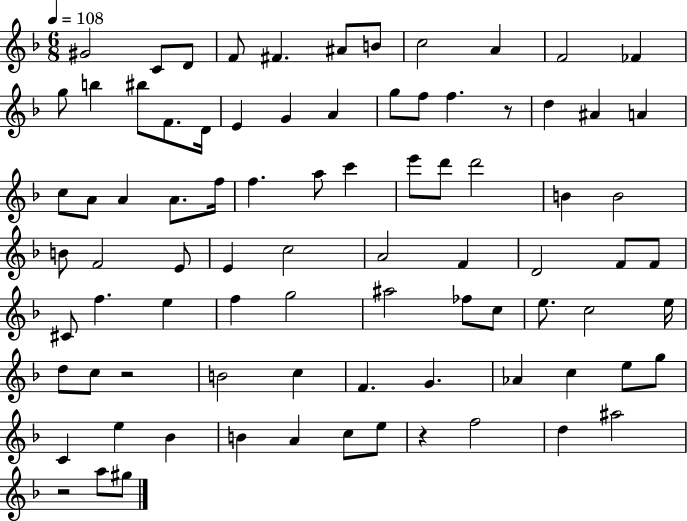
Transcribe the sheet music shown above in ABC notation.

X:1
T:
M:6/8
L:1/8
Q:1/4=108
K:F
^G4 C D | F ^F3 ^A =B | c4 A2 | F4 _F2 |
g =b2 ^b F3/2 D/2 | E2 G2 A2 | g f f3 z | d2 ^A2 =A2 |
c A A2 A3/2 f/2 | f3 a c'2 | e' d' d'4 | =B2 =B4 |
=B F4 E | E2 c4 | A4 F2 | D4 F F |
^C f3 e2 | f2 g4 | ^a4 _f c | e3/2 c4 e/2 |
d c z4 | =B4 c2 | F3 G3 | _A2 c2 e g |
C2 e2 B2 | =B2 A2 c e | z2 f4 | d2 ^a4 |
z4 a ^g |]